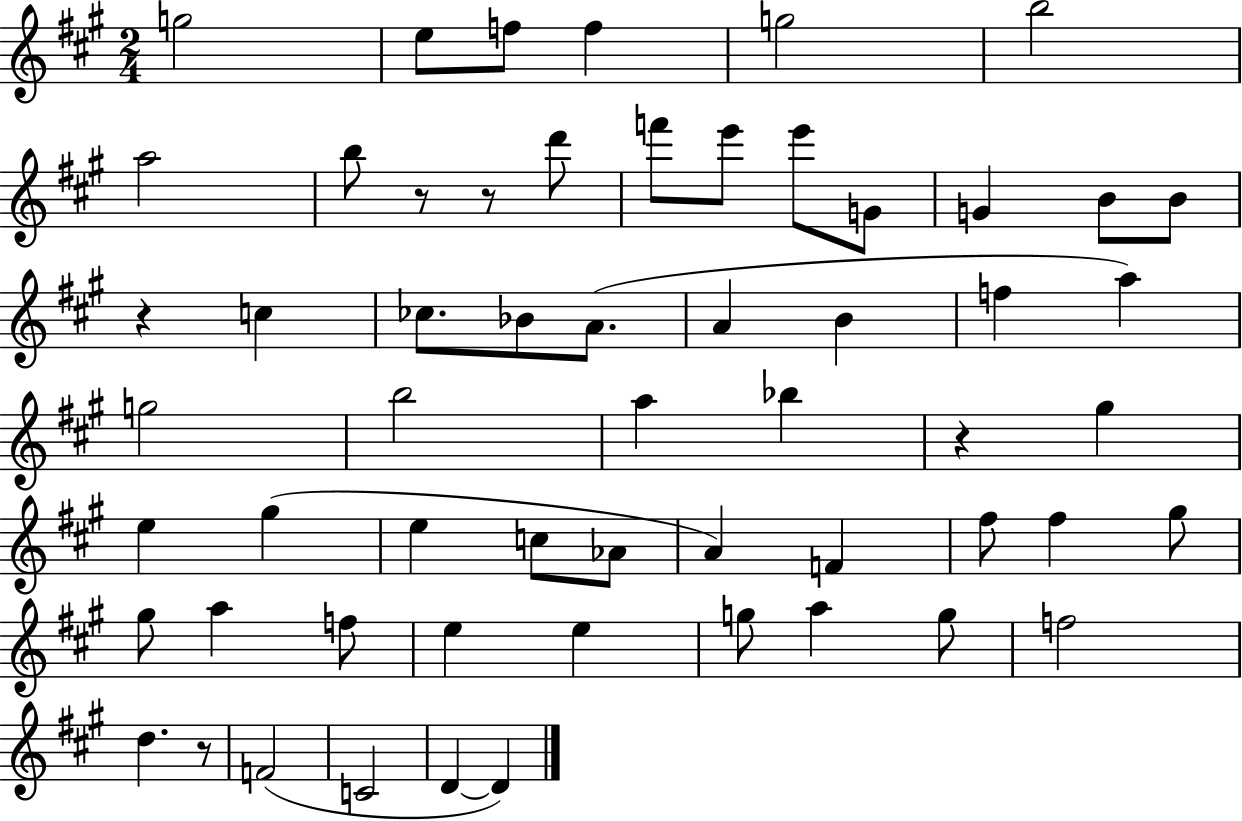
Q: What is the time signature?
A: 2/4